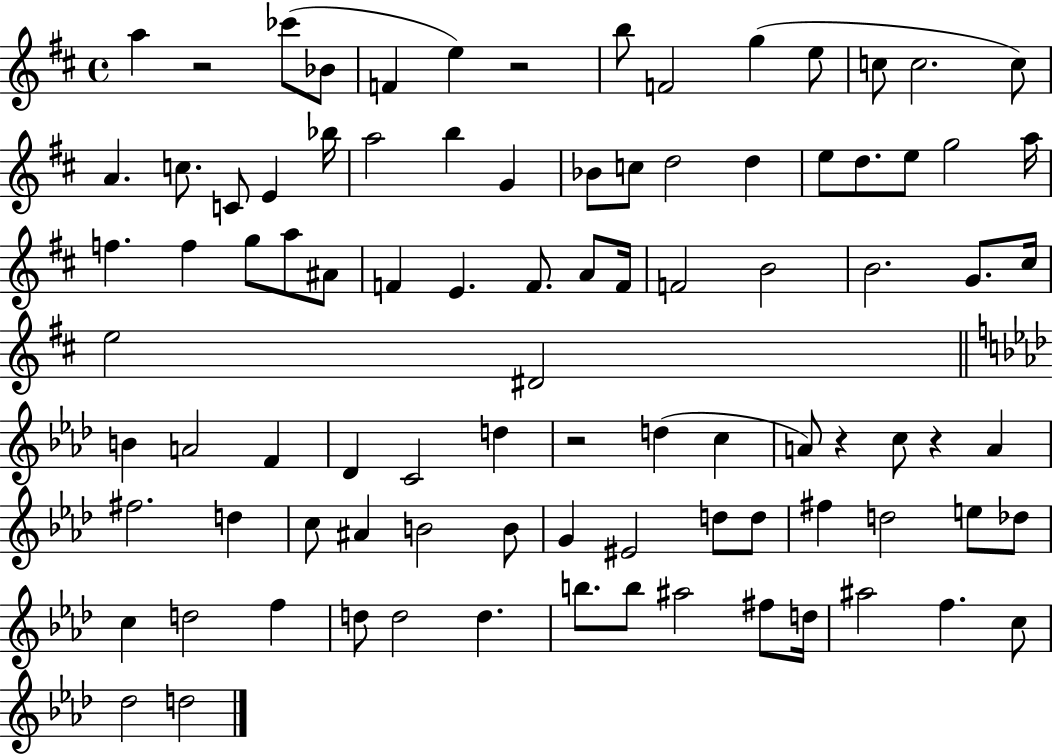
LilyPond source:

{
  \clef treble
  \time 4/4
  \defaultTimeSignature
  \key d \major
  a''4 r2 ces'''8( bes'8 | f'4 e''4) r2 | b''8 f'2 g''4( e''8 | c''8 c''2. c''8) | \break a'4. c''8. c'8 e'4 bes''16 | a''2 b''4 g'4 | bes'8 c''8 d''2 d''4 | e''8 d''8. e''8 g''2 a''16 | \break f''4. f''4 g''8 a''8 ais'8 | f'4 e'4. f'8. a'8 f'16 | f'2 b'2 | b'2. g'8. cis''16 | \break e''2 dis'2 | \bar "||" \break \key aes \major b'4 a'2 f'4 | des'4 c'2 d''4 | r2 d''4( c''4 | a'8) r4 c''8 r4 a'4 | \break fis''2. d''4 | c''8 ais'4 b'2 b'8 | g'4 eis'2 d''8 d''8 | fis''4 d''2 e''8 des''8 | \break c''4 d''2 f''4 | d''8 d''2 d''4. | b''8. b''8 ais''2 fis''8 d''16 | ais''2 f''4. c''8 | \break des''2 d''2 | \bar "|."
}